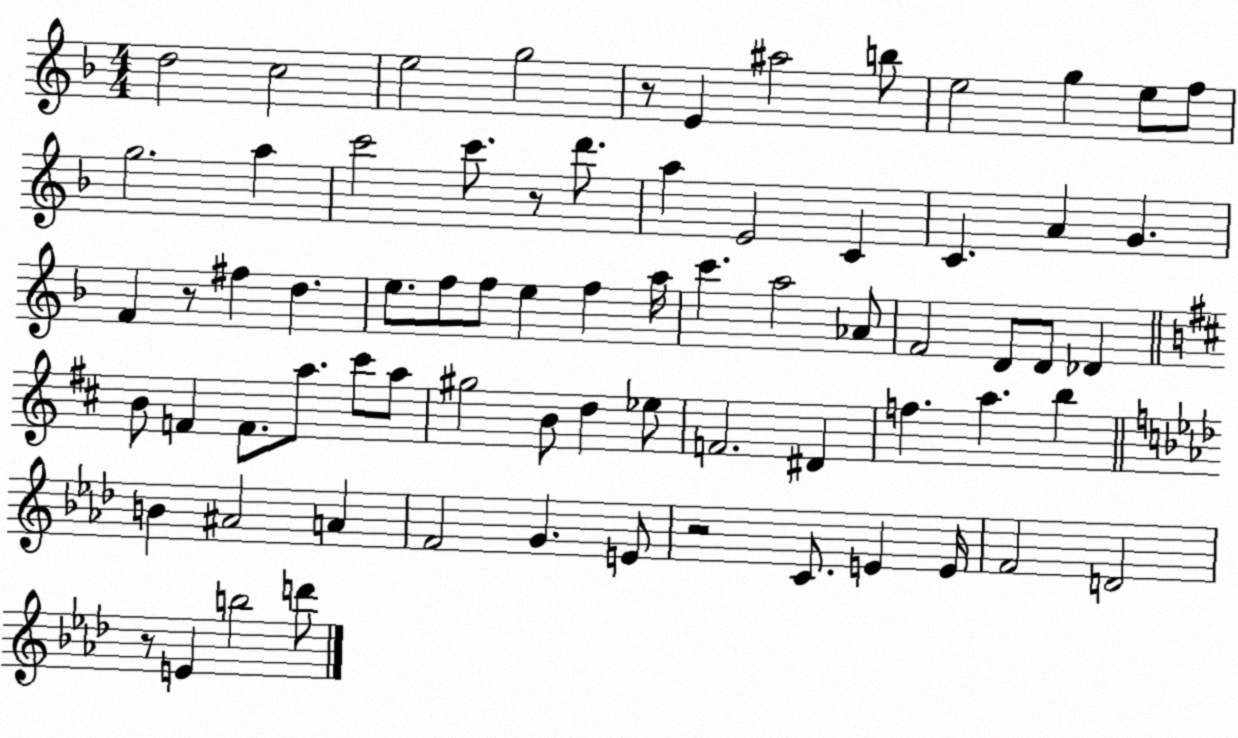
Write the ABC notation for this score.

X:1
T:
M:4/4
L:1/8
K:F
d4 c4 | e4 g4 | z E2 ^a4 =b | e4 g2 e f |
g6 a2 | c'4 c'3/2 z d'3/2 | a2 E4 C2 | C3 A2 G3 |
F2 z ^f2 d3 | e3/2 f f e2 f2 a/2 | c'3 a4 _A | F4 D D _D2 ||
K:Bm
B =F2 =F3/2 a3/2 c' a | ^g4 B d2 _e | =F6 ^D2 | =f3 a3 b2 ||
K:Ab
=B2 ^A4 =A2 | F4 G3 =E | z4 C3/2 =E2 =E/2 | F4 =D4 |
z =E2 =b4 =d' |]